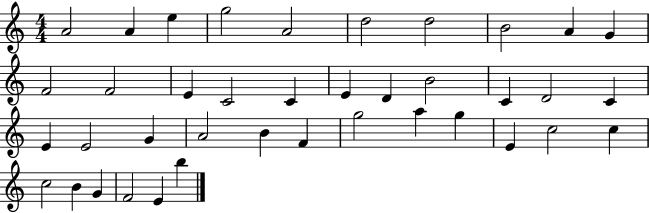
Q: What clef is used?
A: treble